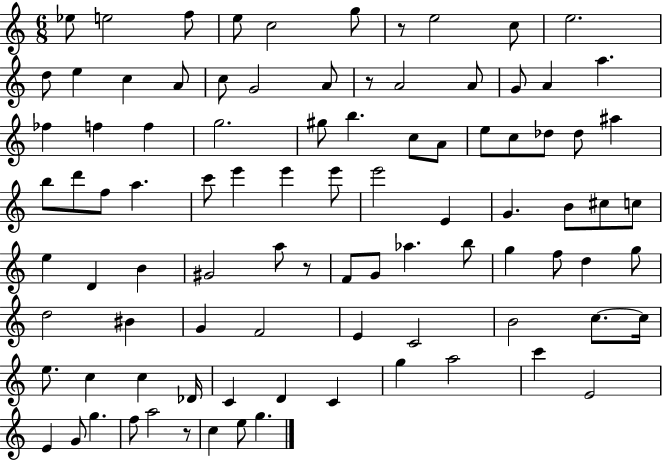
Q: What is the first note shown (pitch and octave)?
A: Eb5